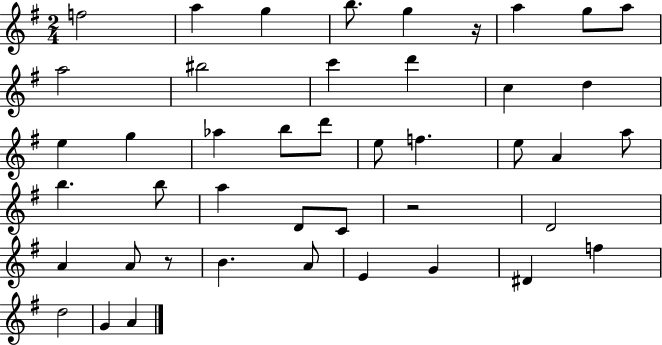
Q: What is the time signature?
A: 2/4